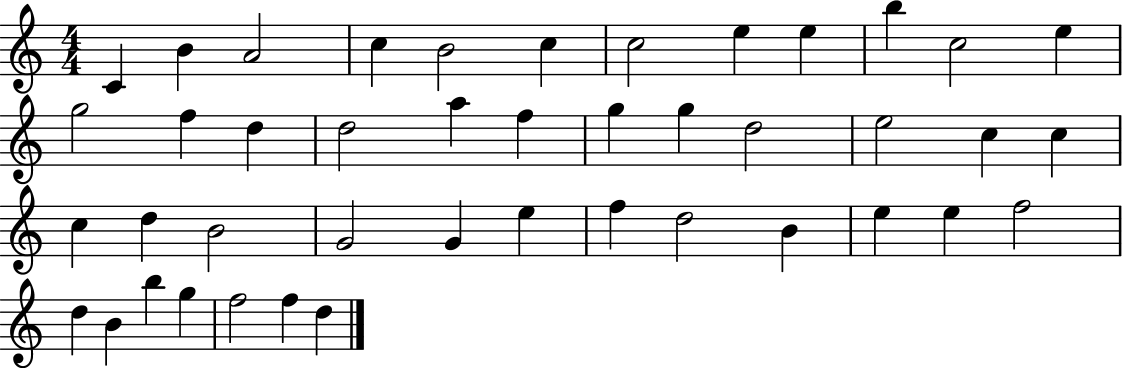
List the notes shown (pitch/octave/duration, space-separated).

C4/q B4/q A4/h C5/q B4/h C5/q C5/h E5/q E5/q B5/q C5/h E5/q G5/h F5/q D5/q D5/h A5/q F5/q G5/q G5/q D5/h E5/h C5/q C5/q C5/q D5/q B4/h G4/h G4/q E5/q F5/q D5/h B4/q E5/q E5/q F5/h D5/q B4/q B5/q G5/q F5/h F5/q D5/q